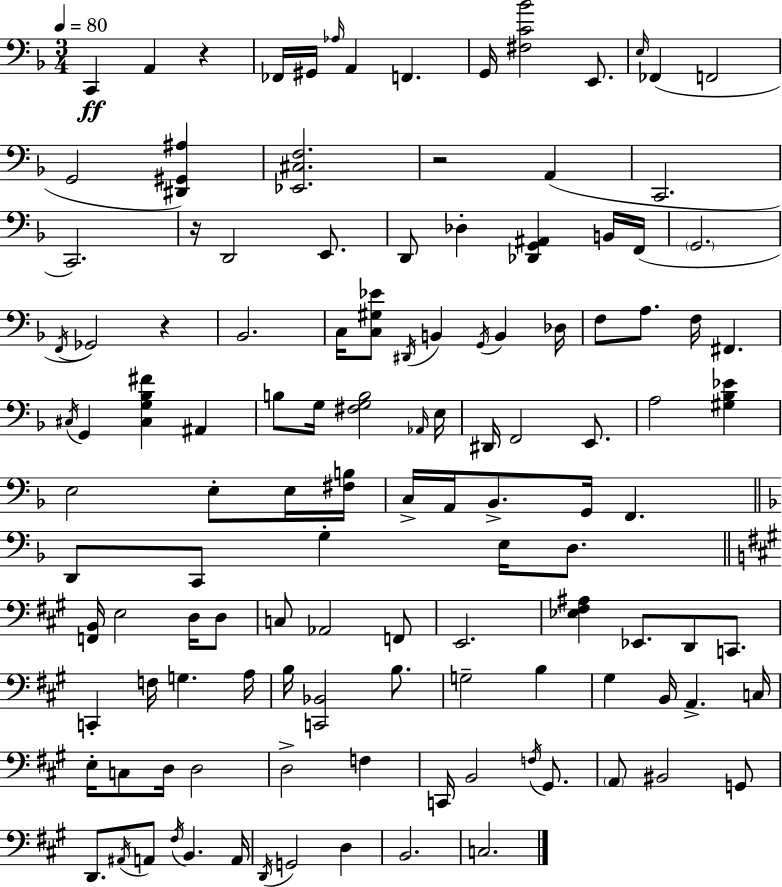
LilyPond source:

{
  \clef bass
  \numericTimeSignature
  \time 3/4
  \key d \minor
  \tempo 4 = 80
  c,4\ff a,4 r4 | fes,16 gis,16 \grace { aes16 } a,4 f,4. | g,16 <fis c' bes'>2 e,8. | \grace { e16 }( fes,4 f,2 | \break g,2 <dis, gis, ais>4) | <ees, cis f>2. | r2 a,4( | c,2. | \break c,2.) | r16 d,2 e,8. | d,8 des4-. <des, g, ais,>4 b,16 f,16( | \parenthesize g,2. | \break \acciaccatura { f,16 }) ges,2 r4 | bes,2. | c16 <c gis ees'>8 \acciaccatura { dis,16 } b,4 \acciaccatura { g,16 } b,4 des16 | f8 a8. f16 fis,4. | \break \acciaccatura { cis16 } g,4 <cis g bes fis'>4 ais,4 | b8 g16 <fis g b>2 \grace { aes,16 } e16 | dis,16 f,2 e,8. | a2 <gis bes ees'>4 | \break e2 e8-. e16 <fis b>16 | c16-> a,16 bes,8.-> g,16 f,4. | \bar "||" \break \key f \major d,8 c,8 g4-. e16 d8. | \bar "||" \break \key a \major <f, b,>16 e2 d16 d8 | c8 aes,2 f,8 | e,2. | <ees fis ais>4 ees,8. d,8 c,8. | \break c,4-. f16 g4. a16 | b16 <c, bes,>2 b8. | g2-- b4 | gis4 b,16 a,4.-> c16 | \break e16-. c8 d16 d2 | d2-> f4 | c,16 b,2 \acciaccatura { f16 } gis,8. | \parenthesize a,8 bis,2 g,8 | \break d,8. \acciaccatura { ais,16 } a,8 \acciaccatura { fis16 } b,4. a,16 | \acciaccatura { d,16 } g,2 d4 | b,2. | c2. | \break \bar "|."
}